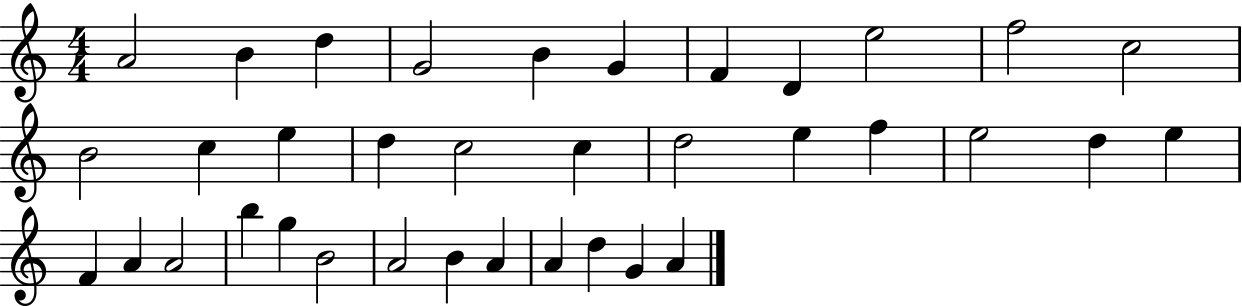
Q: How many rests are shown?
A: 0